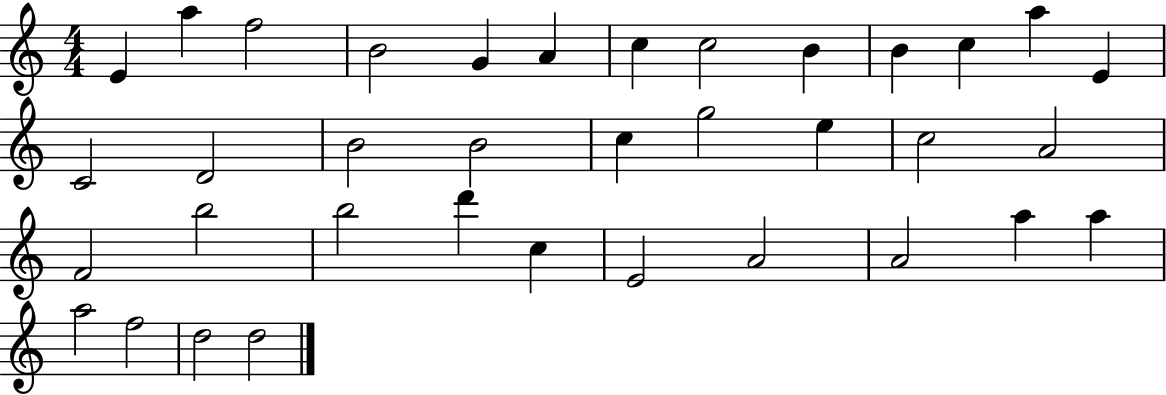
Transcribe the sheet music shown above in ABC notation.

X:1
T:
M:4/4
L:1/8
K:C
E2 a2 f4 | B4 G2 A2 | c2 c4 B2 | B2 c2 a2 E2 |
C4 D4 | B4 B4 | c2 g4 e2 | c4 A4 |
F4 b4 | b4 d'2 c2 | E4 A4 | A4 a2 a2 |
a4 f4 | d4 d4 |]